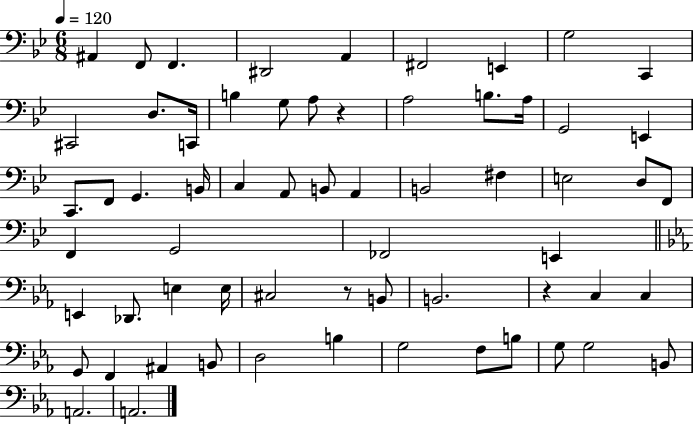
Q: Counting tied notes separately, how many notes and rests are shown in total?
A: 63